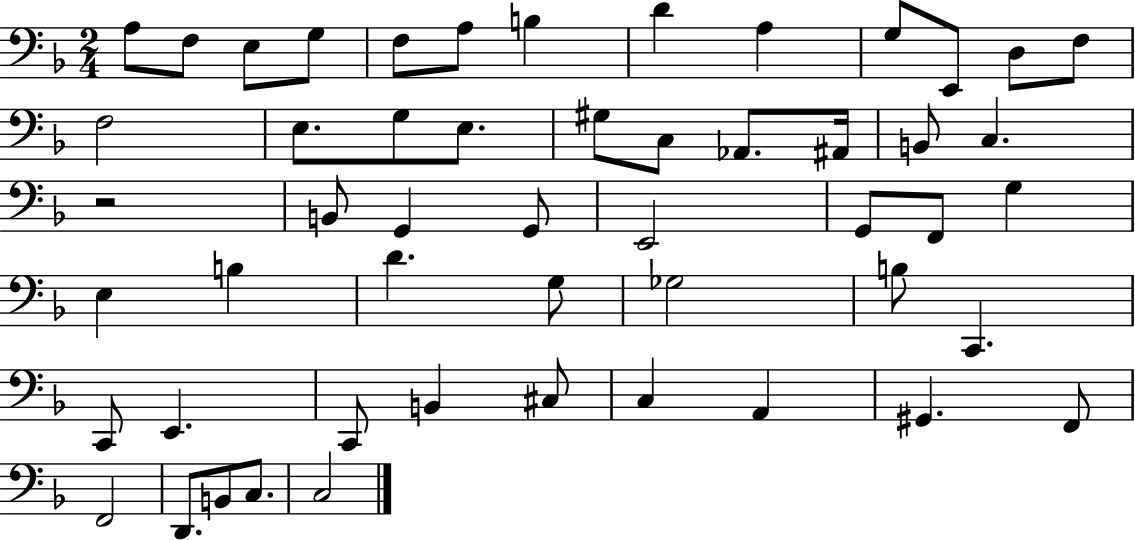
{
  \clef bass
  \numericTimeSignature
  \time 2/4
  \key f \major
  a8 f8 e8 g8 | f8 a8 b4 | d'4 a4 | g8 e,8 d8 f8 | \break f2 | e8. g8 e8. | gis8 c8 aes,8. ais,16 | b,8 c4. | \break r2 | b,8 g,4 g,8 | e,2 | g,8 f,8 g4 | \break e4 b4 | d'4. g8 | ges2 | b8 c,4. | \break c,8 e,4. | c,8 b,4 cis8 | c4 a,4 | gis,4. f,8 | \break f,2 | d,8. b,8 c8. | c2 | \bar "|."
}